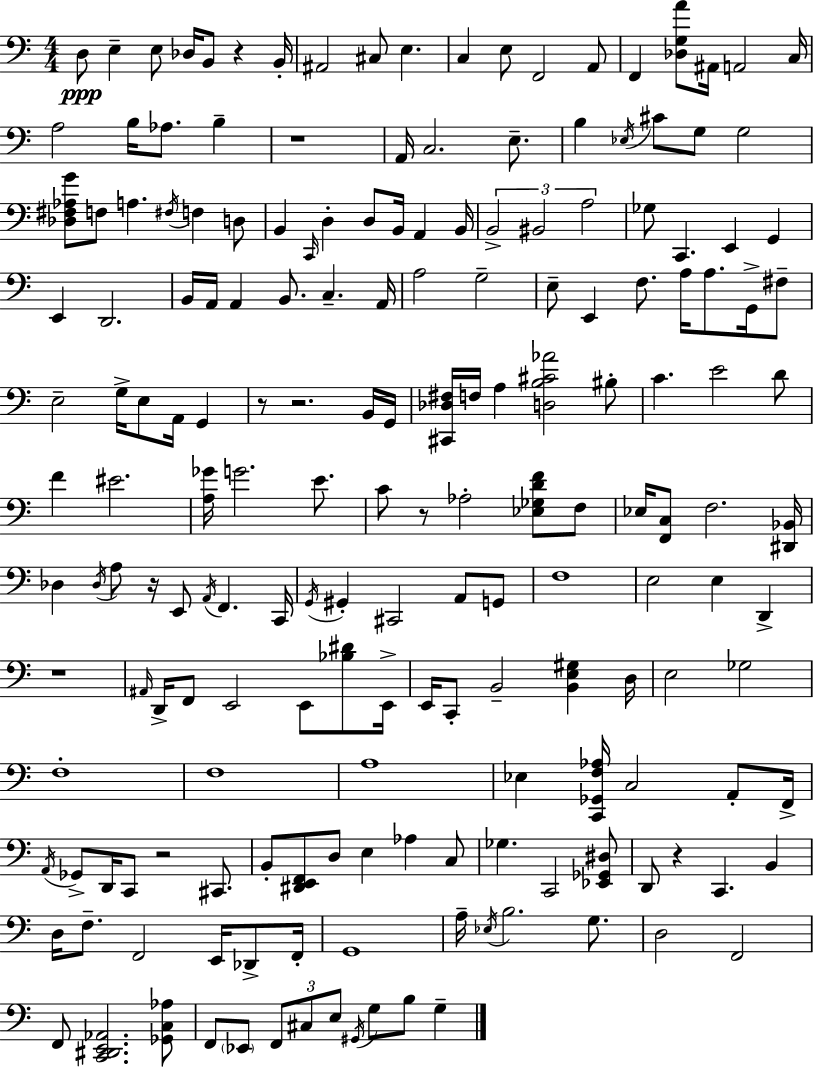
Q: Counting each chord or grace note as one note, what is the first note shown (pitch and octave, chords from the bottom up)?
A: D3